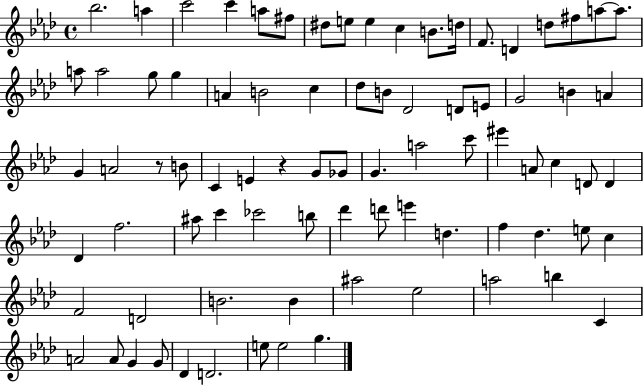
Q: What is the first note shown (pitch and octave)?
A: Bb5